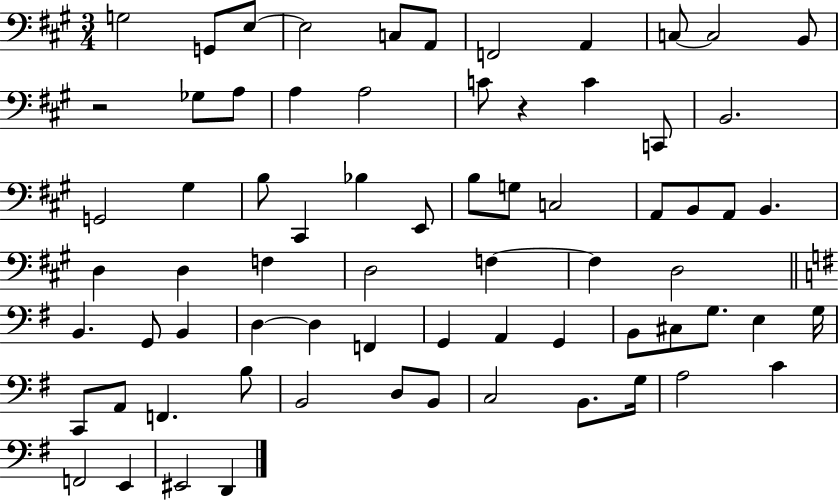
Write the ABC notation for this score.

X:1
T:
M:3/4
L:1/8
K:A clef=bass
=G,4 =G,, E,- | E,4 =C, A,, | =F,,4 A,,2 | =C,- =C,4 B,, |
z4 _G, A, | A,2 A,4 | =C z2 =C2 =C,, | B,,6 |
=G,,4 ^G,2 | B, C,,2 _B,2 E,, | B, =G, =C,4 | A,, B,, A,, B,,3 |
D,2 D,2 =F,2 | D,4 =F,2- | =F,2 D,4 ||
K:G clef=bass
B,,3 G,, B,,2 | D,2- D,2 =F,,2 | G,,2 A,,2 G,,2 | B,, ^C, G,3/2 E,2 G,/2 |
C,, A,, =F,,3 B, | B,,4 D, B,, | C,4 B,,3/2 G,/2 | A,4 C2 |
=F,,4 E,,2 | ^E,,4 D,,2 |]